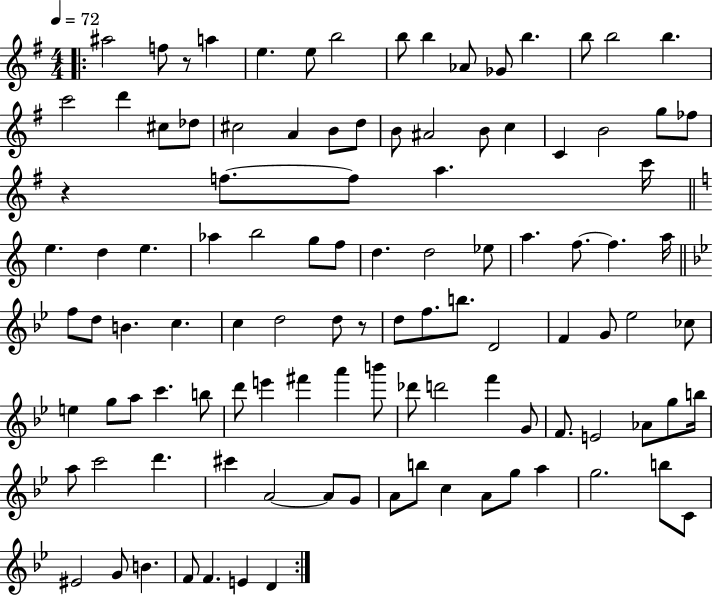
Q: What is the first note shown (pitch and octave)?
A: A#5